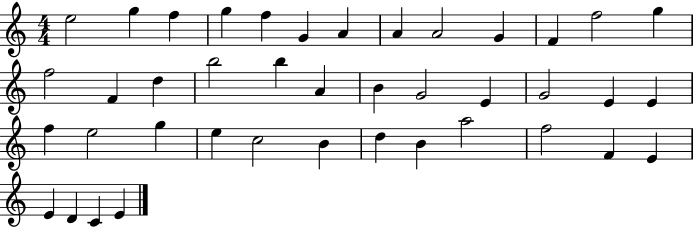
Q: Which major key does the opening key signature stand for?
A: C major